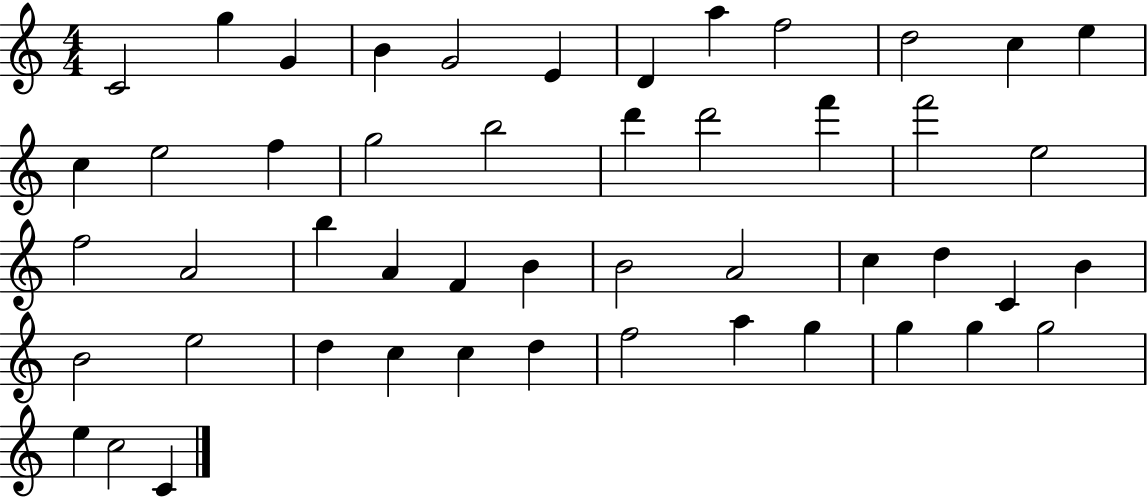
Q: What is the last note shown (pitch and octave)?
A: C4